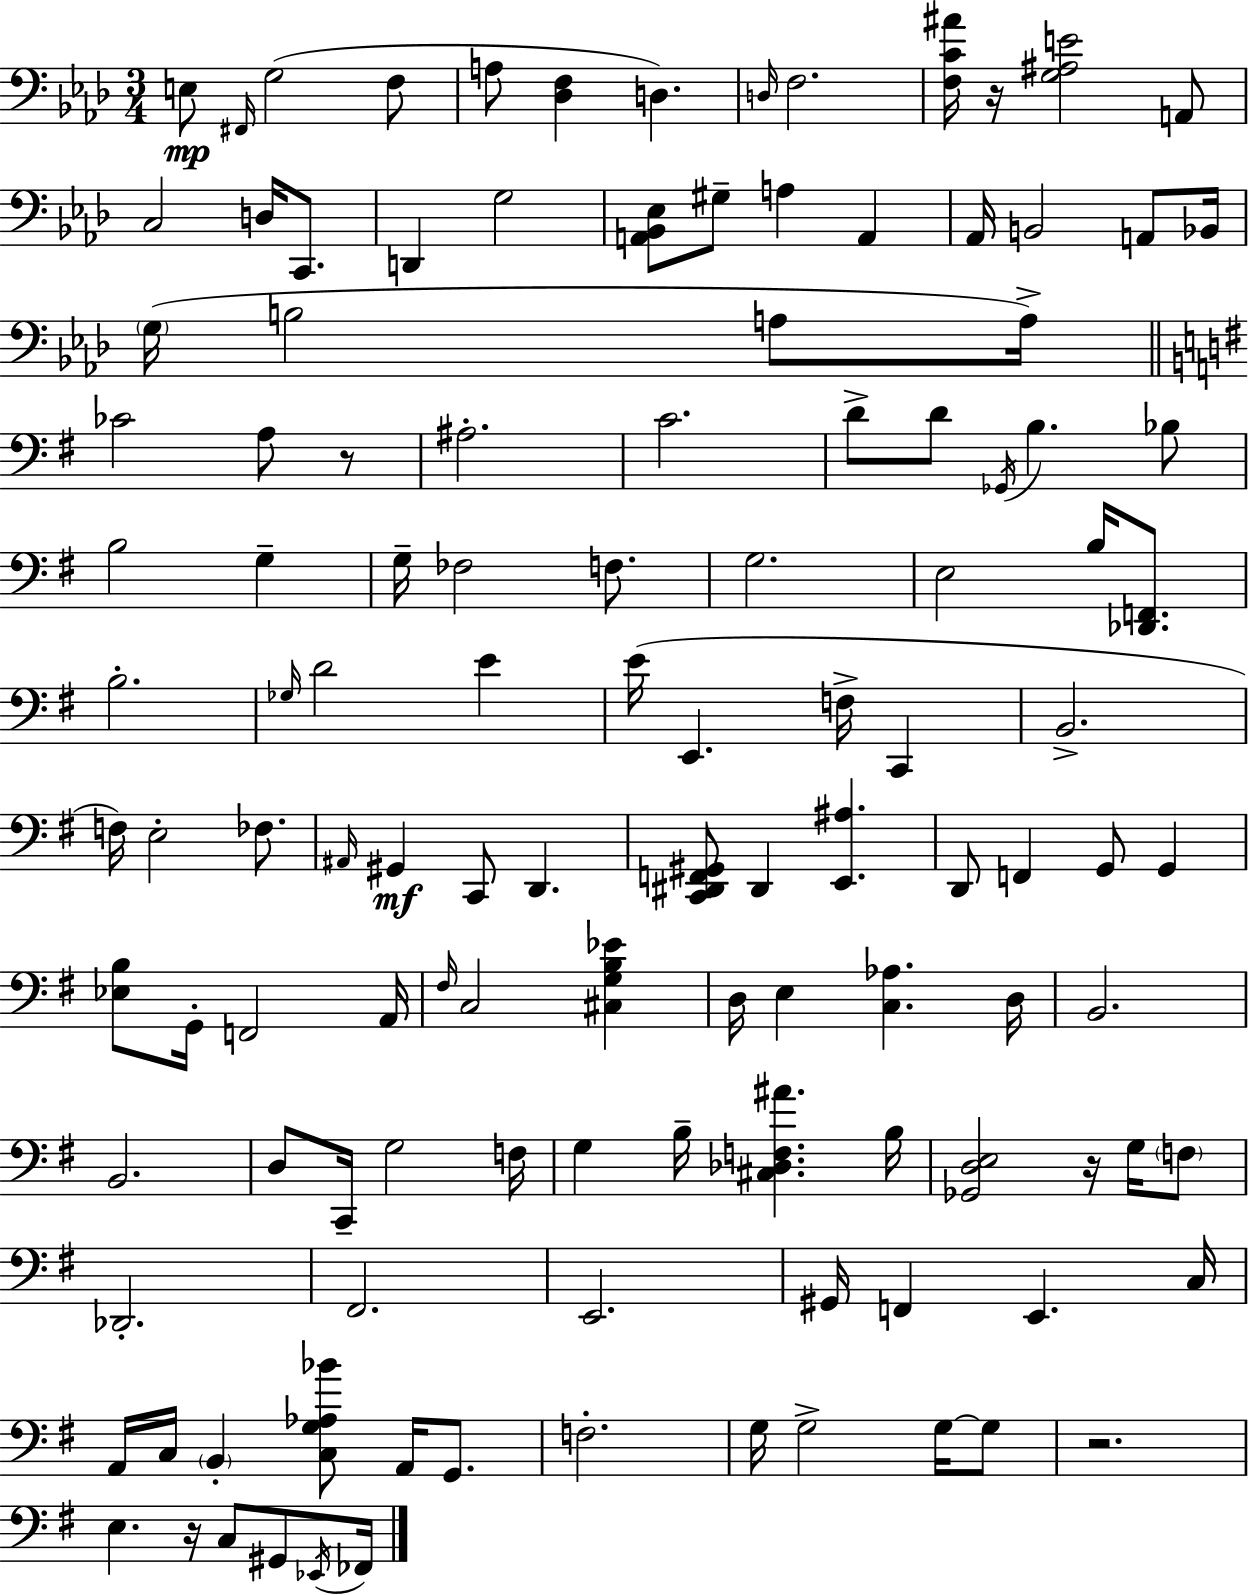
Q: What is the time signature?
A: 3/4